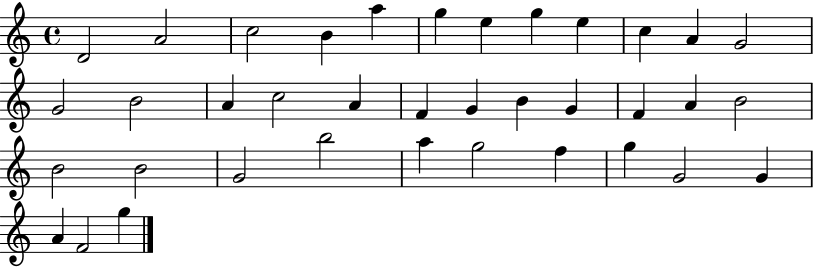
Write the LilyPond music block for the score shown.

{
  \clef treble
  \time 4/4
  \defaultTimeSignature
  \key c \major
  d'2 a'2 | c''2 b'4 a''4 | g''4 e''4 g''4 e''4 | c''4 a'4 g'2 | \break g'2 b'2 | a'4 c''2 a'4 | f'4 g'4 b'4 g'4 | f'4 a'4 b'2 | \break b'2 b'2 | g'2 b''2 | a''4 g''2 f''4 | g''4 g'2 g'4 | \break a'4 f'2 g''4 | \bar "|."
}